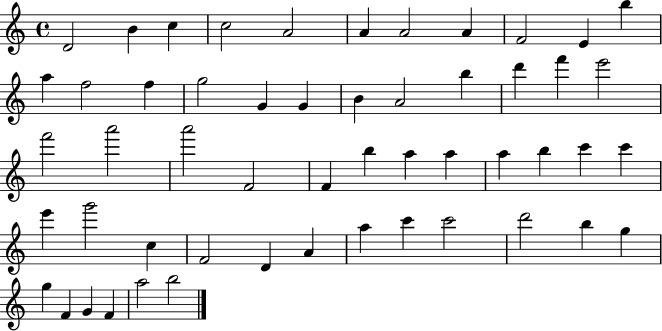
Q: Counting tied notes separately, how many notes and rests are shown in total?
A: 53